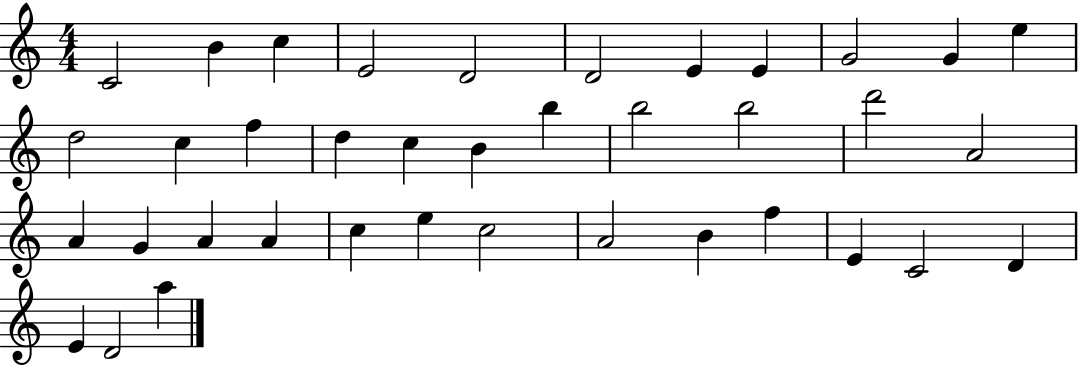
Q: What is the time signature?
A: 4/4